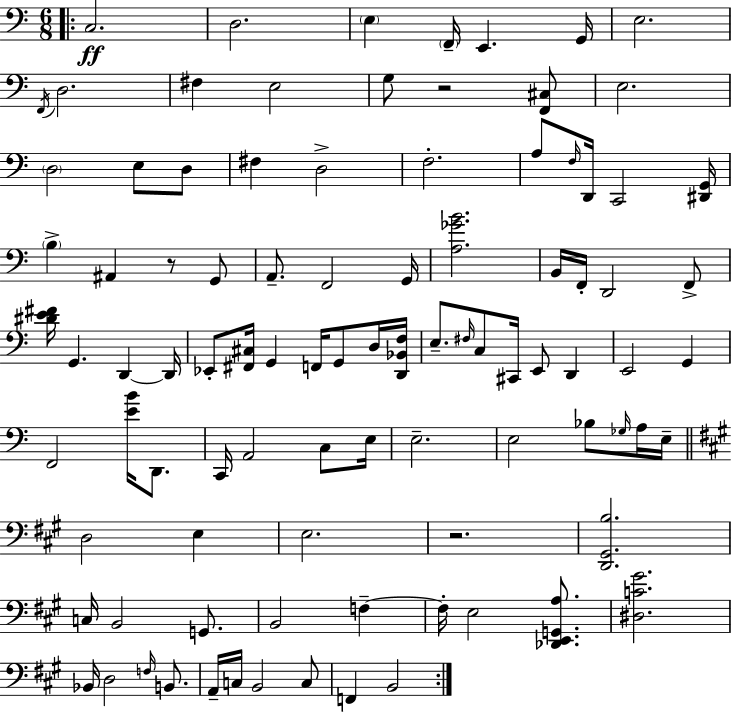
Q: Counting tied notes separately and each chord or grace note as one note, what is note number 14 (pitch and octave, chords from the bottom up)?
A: E3